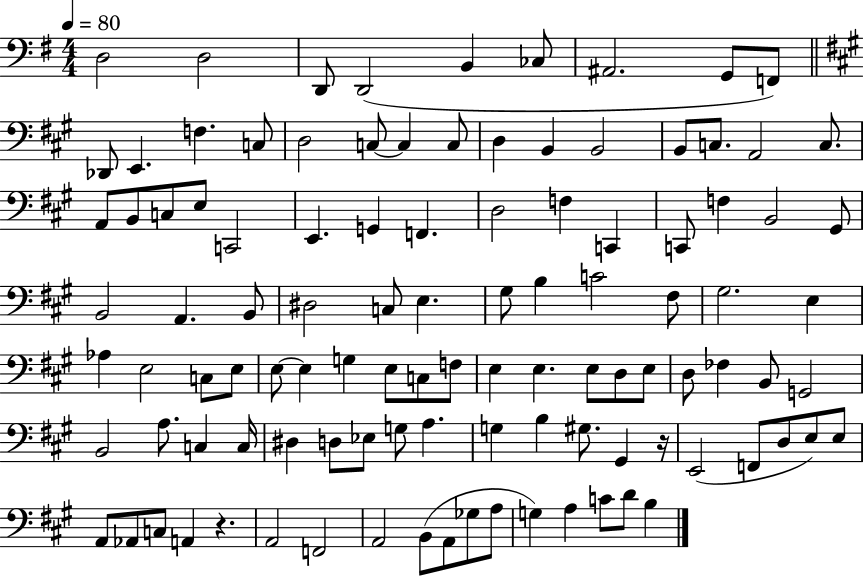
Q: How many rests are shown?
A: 2